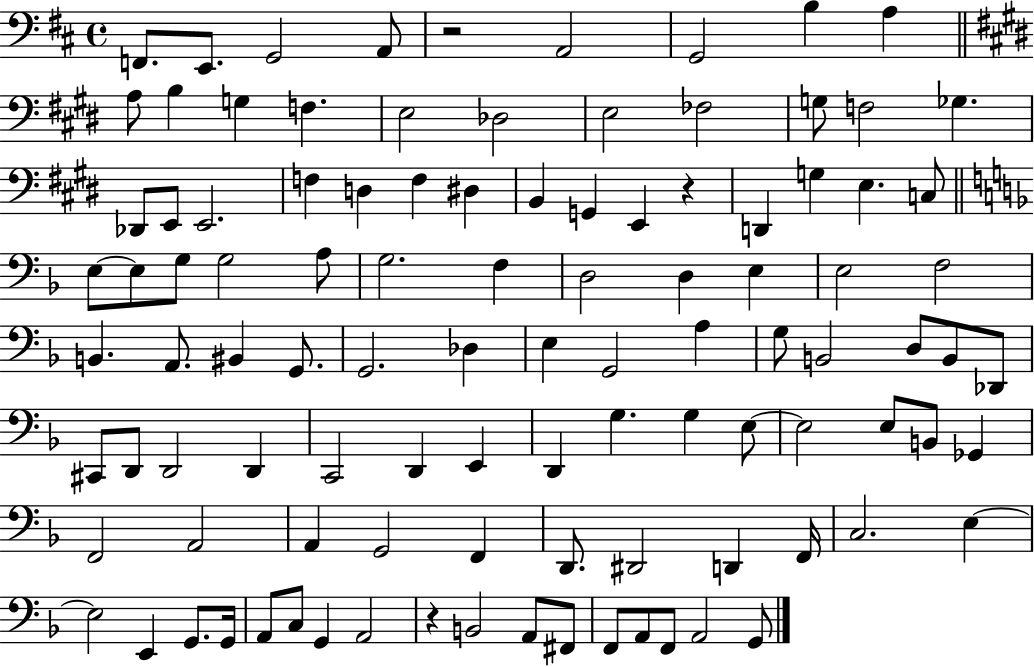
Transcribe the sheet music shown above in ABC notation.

X:1
T:
M:C
L:1/8
K:D clef=bass
=F,,3/2 E,,3/2 G,,4 A,, | z4 A,,4 | G,,4 B,2 A,2 ||
K:E clef=bass
A, B,2 =G,2 =F,3 | E,4 _D,4 | E,4 _F,4 | =G, =F,4 _G,3 |
_D,, E,, E,,6 | =F,2 =D,2 =F,2 ^D,2 | B,,2 =G,,2 E,,2 z2 | =D,,2 =G,2 E,3 =C, ||
K:F clef=bass
E,- E, G, G,4 A, | G,6 F,2 | D,4 D,2 E,2 | E,4 F,4 |
=B,,3 A,,3/2 ^B,,2 G,,3/2 | G,,6 _D,2 | E,2 G,,4 A,2 | G, =B,,4 D, =B,, _D,, |
^C,, D,, D,,4 D,,2 | C,,4 D,,2 E,,2 | D,,2 G,3 G,2 E,- | E,4 E, =B,, _G,,2 |
F,,4 A,,4 | A,,2 G,,4 F,,2 | D,,3/2 ^D,,4 =D,,2 F,,/2 | C,6 E,2- |
E,4 E,,2 G,,3/2 G,,/2 | A,, C, G,,2 A,,4 | z2 =B,,4 A,, ^F,, | F,, A,, F,, A,,4 G,, |]